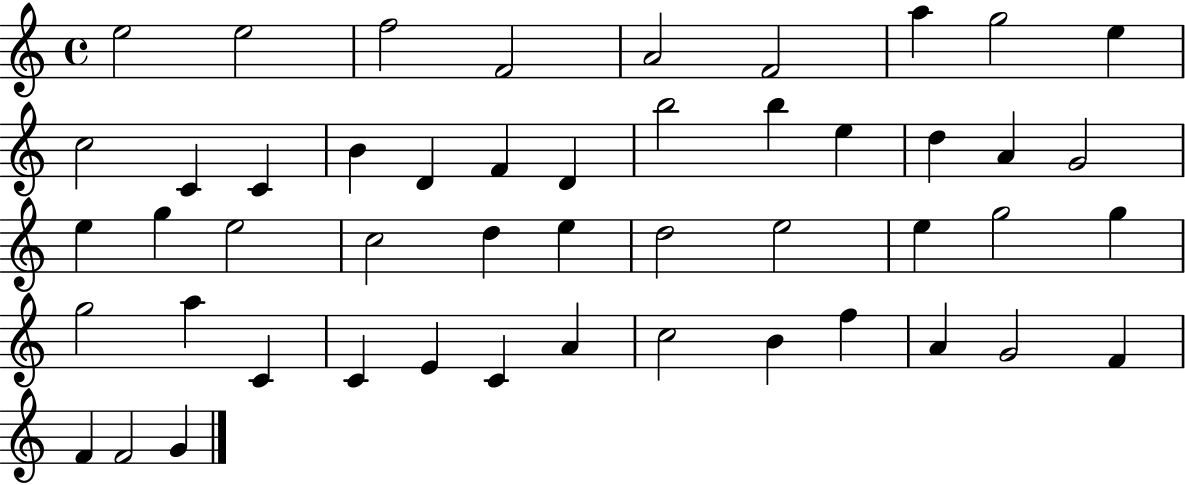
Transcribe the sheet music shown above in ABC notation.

X:1
T:
M:C
L:1/8
K:C
e4 e4 | f4 F4 | A4 F4 | a2 g4 e2 |
c4 C2 C2 | B2 D2 F2 D2 | b4 b2 e2 | d2 A2 G4 |
e2 g2 e4 | c4 d2 e2 | d4 e4 | e2 g4 g2 |
g4 a2 C2 | C2 E2 C2 A2 | c4 B2 f2 | A2 G4 F2 |
F2 F4 G2 |]